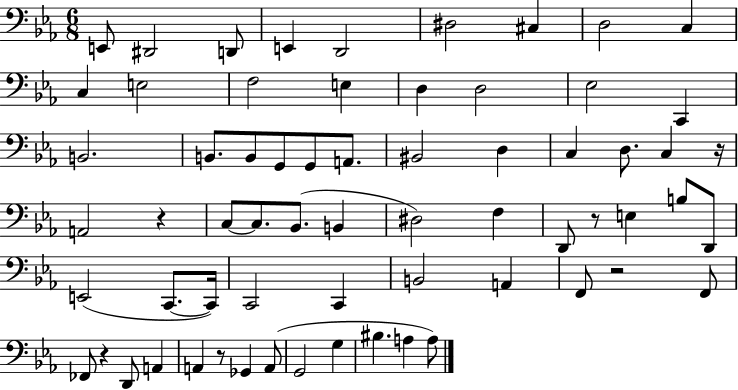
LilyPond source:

{
  \clef bass
  \numericTimeSignature
  \time 6/8
  \key ees \major
  e,8 dis,2 d,8 | e,4 d,2 | dis2 cis4 | d2 c4 | \break c4 e2 | f2 e4 | d4 d2 | ees2 c,4 | \break b,2. | b,8. b,8 g,8 g,8 a,8. | bis,2 d4 | c4 d8. c4 r16 | \break a,2 r4 | c8~ c8. bes,8.( b,4 | dis2) f4 | d,8 r8 e4 b8 d,8 | \break e,2( c,8.~ c,16) | c,2 c,4 | b,2 a,4 | f,8 r2 f,8 | \break fes,8 r4 d,8 a,4 | a,4 r8 ges,4 a,8( | g,2 g4 | bis4. a4 a8) | \break \bar "|."
}